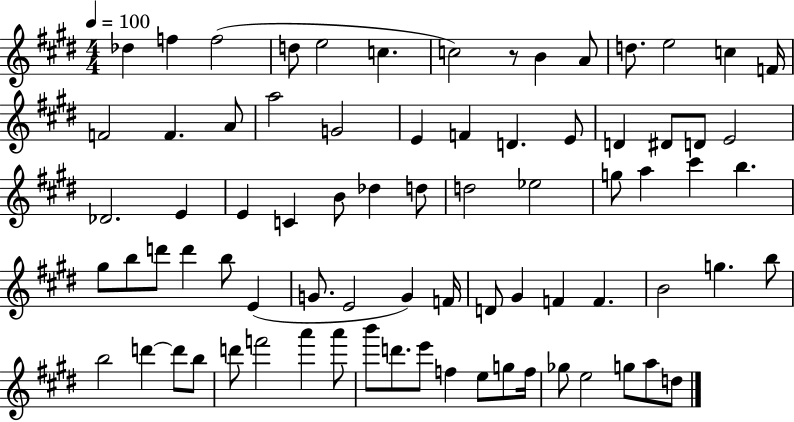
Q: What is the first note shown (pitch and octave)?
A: Db5